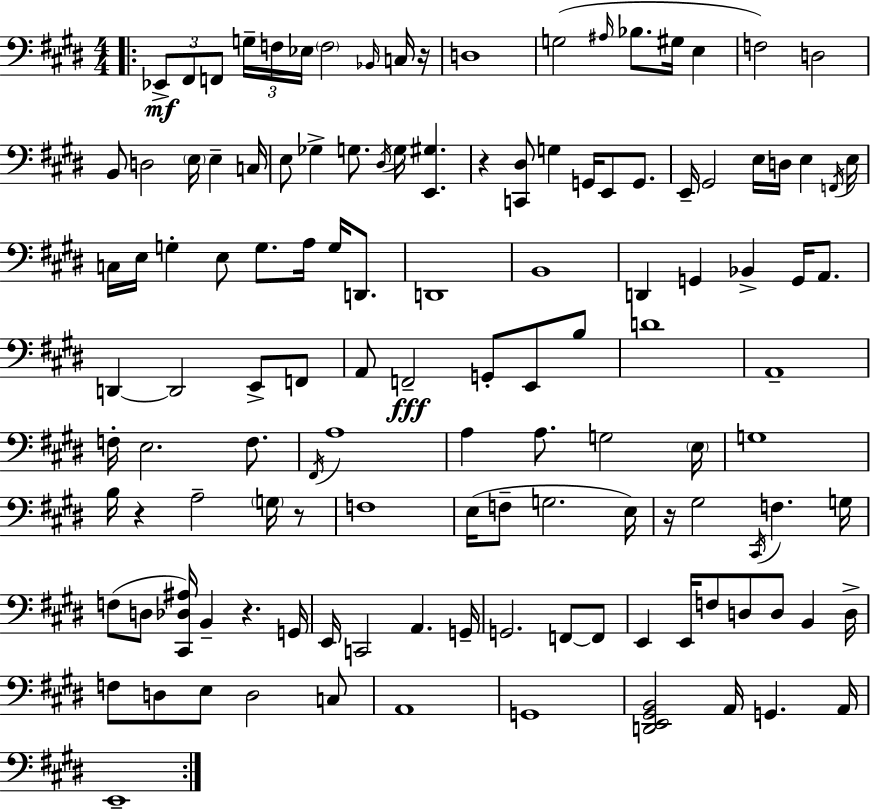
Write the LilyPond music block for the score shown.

{
  \clef bass
  \numericTimeSignature
  \time 4/4
  \key e \major
  \repeat volta 2 { \bar ".|:" \tuplet 3/2 { ees,8->\mf fis,8 f,8 } \tuplet 3/2 { g16-- f16 ees16 } \parenthesize f2 \grace { bes,16 } c16 r16 | d1 | g2( \grace { ais16 } bes8. gis16 e4 | f2) d2 | \break b,8 d2 \parenthesize e16 e4-- c16 | e8 ges4-> g8. \acciaccatura { dis16 } g16 <e, gis>4. | r4 <c, dis>8 g4 g,16 e,8 g,8. | e,16-- gis,2 e16 d16 e4 \acciaccatura { f,16 } e16 | \break c16 e16 g4-. e8 g8. a16 g16 d,8. | d,1 | b,1 | d,4 g,4 bes,4-> g,16 a,8. | \break d,4~ d,2 e,8-> f,8 | a,8 f,2--\fff g,8-. e,8 b8 | d'1 | a,1-- | \break f16-. e2. f8. | \acciaccatura { fis,16 } a1 | a4 a8. g2 \parenthesize e16 | g1 | \break b16 r4 a2-- \parenthesize g16 r8 | f1 | e16( f8-- g2. e16) | r16 gis2 \acciaccatura { cis,16 } f4. g16 | \break f8( d8 <cis, des ais>16) b,4-- r4. g,16 | e,16 c,2 a,4. g,16-- | g,2. f,8~ f,8 | e,4 e,16 f8 d8 d8 b,4 d16-> | \break f8 d8 e8 d2 c8 | a,1 | g,1 | <d, e, gis, b,>2 a,16 g,4. a,16 | \break e,1-- | }
}